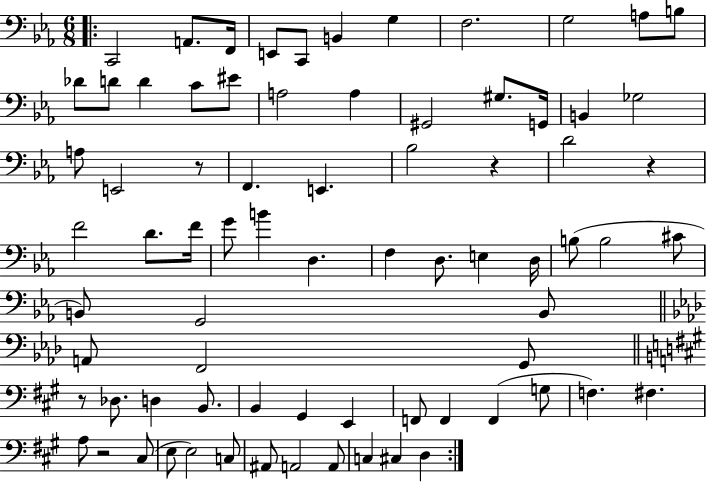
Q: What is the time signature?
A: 6/8